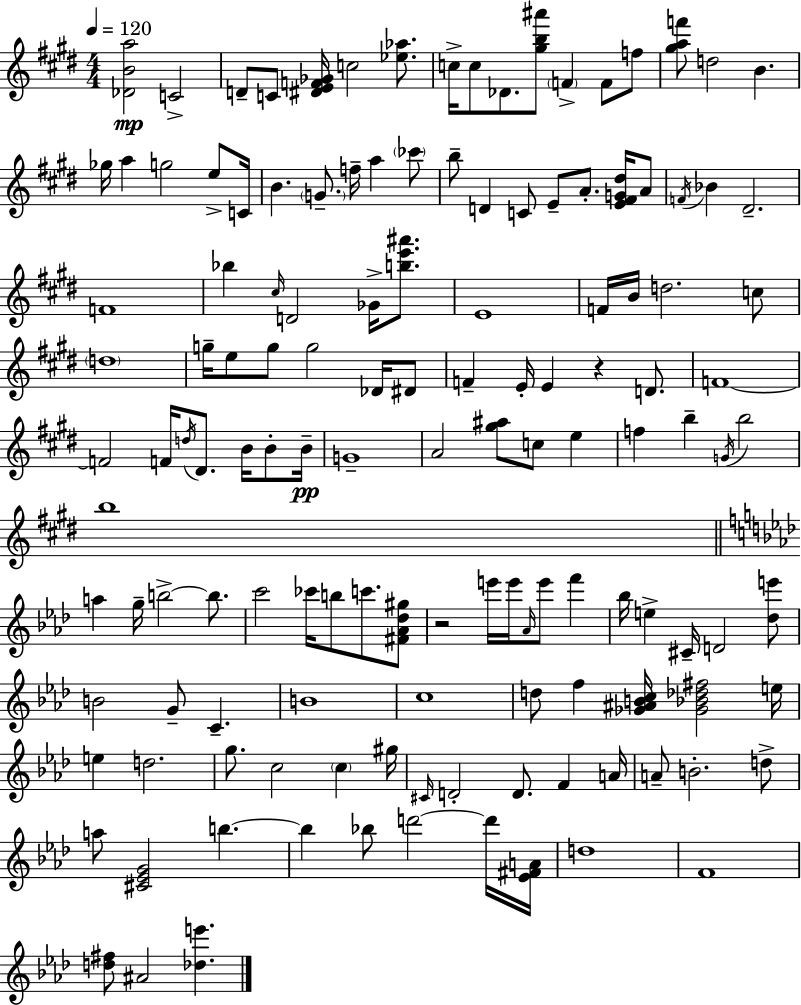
[Db4,B4,A5]/h C4/h D4/e C4/e [D#4,E4,F4,Gb4]/s C5/h [Eb5,Ab5]/e. C5/s C5/e Db4/e. [G#5,B5,A#6]/e F4/q F4/e F5/e [G#5,A5,F6]/e D5/h B4/q. Gb5/s A5/q G5/h E5/e C4/s B4/q. G4/e. F5/s A5/q Cb6/e B5/e D4/q C4/e E4/e A4/e. [E4,F#4,G4,D#5]/s A4/e {F4/s} Bb4/q D#4/h. F4/w Bb5/q {C#5/s} D4/h Gb4/s [B5,E6,A#6]/e. E4/w F4/s B4/s D5/h. C5/e D5/w G5/s E5/e G5/e G5/h Db4/s D#4/e F4/q E4/s E4/q R/q D4/e. F4/w F4/h F4/s {D5/s} D#4/e. B4/s B4/e B4/s G4/w A4/h [G#5,A#5]/e C5/e E5/q F5/q B5/q {G4/s} B5/h B5/w A5/q G5/s B5/h B5/e. C6/h Cb6/s B5/e C6/e. [F#4,Ab4,Db5,G#5]/e R/h E6/s E6/s {Ab4/s} E6/e F6/q Bb5/s E5/q C#4/s D4/h [Db5,E6]/e B4/h G4/e C4/q. B4/w C5/w D5/e F5/q [Gb4,A#4,B4,C5]/s [Gb4,Bb4,Db5,F#5]/h E5/s E5/q D5/h. G5/e. C5/h C5/q G#5/s {C#4/s} D4/h D4/e. F4/q A4/s A4/e B4/h. D5/e A5/e [C#4,Eb4,G4]/h B5/q. B5/q Bb5/e D6/h D6/s [Eb4,F#4,A4]/s D5/w F4/w [D5,F#5]/e A#4/h [Db5,E6]/q.